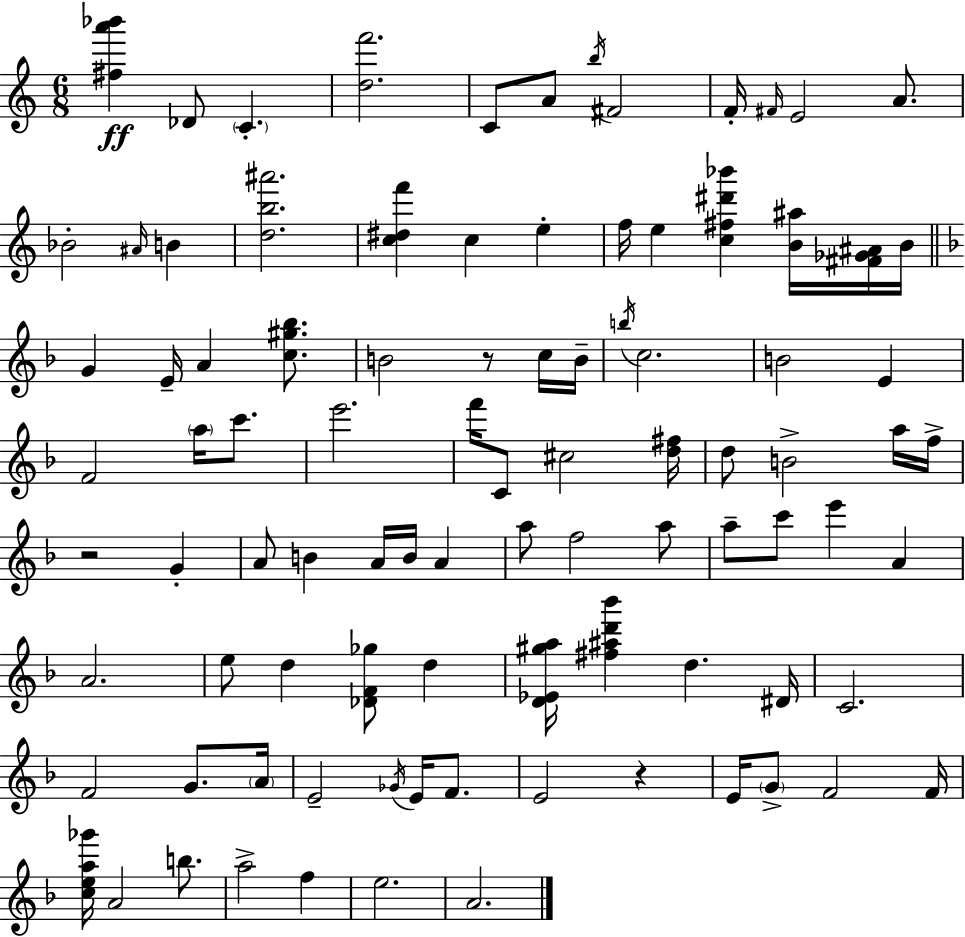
{
  \clef treble
  \numericTimeSignature
  \time 6/8
  \key a \minor
  <fis'' a''' bes'''>4\ff des'8 \parenthesize c'4.-. | <d'' f'''>2. | c'8 a'8 \acciaccatura { b''16 } fis'2 | f'16-. \grace { fis'16 } e'2 a'8. | \break bes'2-. \grace { ais'16 } b'4 | <d'' b'' ais'''>2. | <c'' dis'' f'''>4 c''4 e''4-. | f''16 e''4 <c'' fis'' dis''' bes'''>4 <b' ais''>16 <fis' ges' ais'>16 b'16 | \break \bar "||" \break \key f \major g'4 e'16-- a'4 <c'' gis'' bes''>8. | b'2 r8 c''16 b'16-- | \acciaccatura { b''16 } c''2. | b'2 e'4 | \break f'2 \parenthesize a''16 c'''8. | e'''2. | f'''16 c'8 cis''2 <d'' fis''>16 | d''8 b'2-> a''16 f''16-> | \break r2 g'4-. | a'8 b'4 a'16 b'16 a'4 | a''8 f''2 a''8 | a''8-- c'''8 e'''4 a'4 | \break a'2. | e''8 d''4 <des' f' ges''>8 d''4 | <d' ees' gis'' a''>16 <fis'' ais'' d''' bes'''>4 d''4. dis'16 | c'2. | \break f'2 g'8. \parenthesize a'16 | e'2-- \acciaccatura { ges'16 } e'16 f'8. | e'2 r4 | e'16 \parenthesize g'8-> f'2 f'16 | \break <c'' e'' a'' ges'''>16 a'2 b''8. | a''2-> f''4 | e''2. | a'2. | \break \bar "|."
}